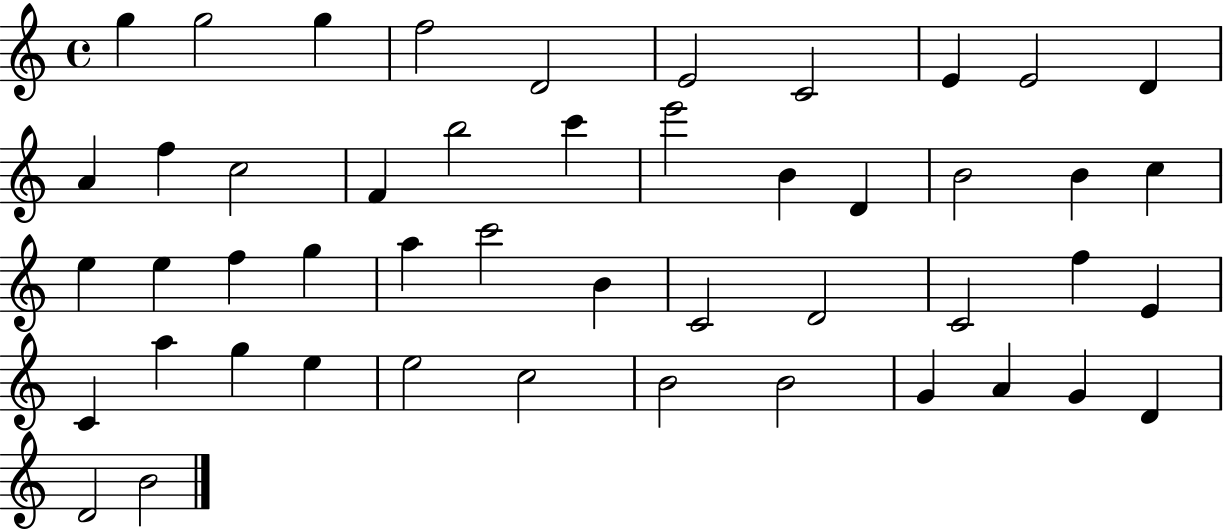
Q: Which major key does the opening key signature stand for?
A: C major